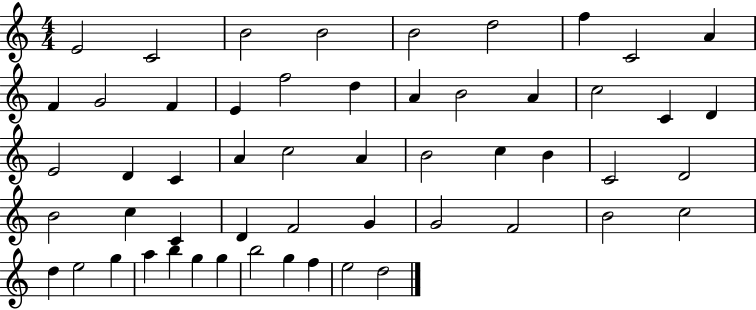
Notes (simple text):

E4/h C4/h B4/h B4/h B4/h D5/h F5/q C4/h A4/q F4/q G4/h F4/q E4/q F5/h D5/q A4/q B4/h A4/q C5/h C4/q D4/q E4/h D4/q C4/q A4/q C5/h A4/q B4/h C5/q B4/q C4/h D4/h B4/h C5/q C4/q D4/q F4/h G4/q G4/h F4/h B4/h C5/h D5/q E5/h G5/q A5/q B5/q G5/q G5/q B5/h G5/q F5/q E5/h D5/h